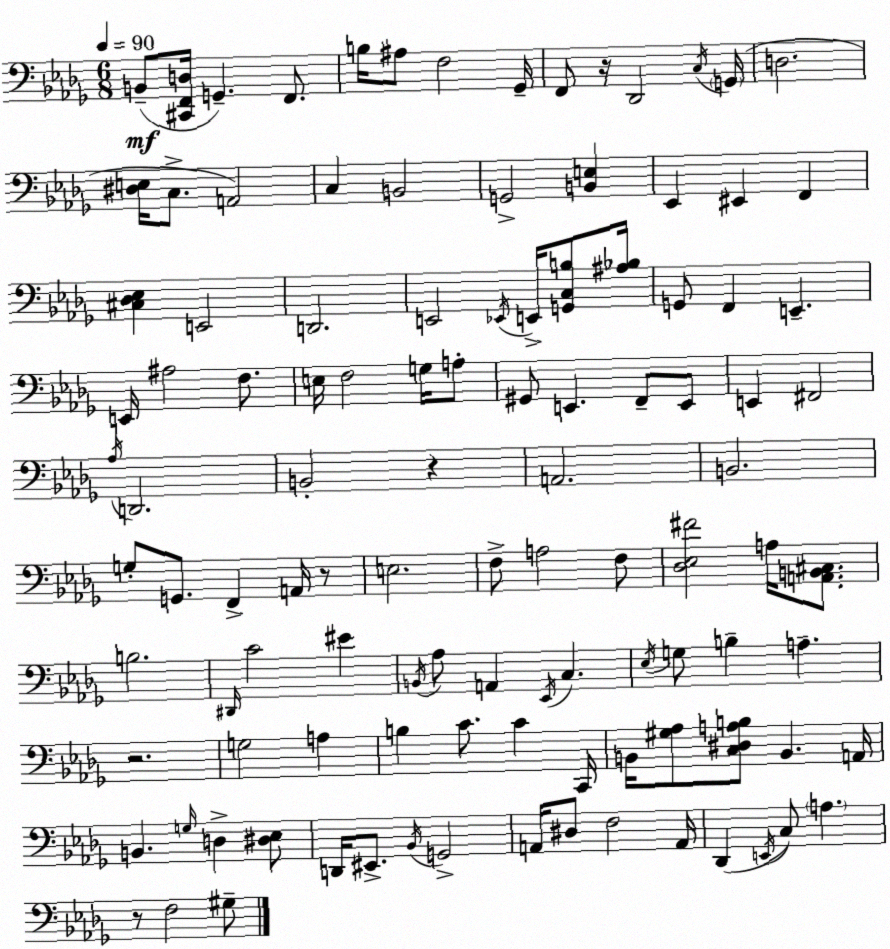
X:1
T:
M:6/8
L:1/8
Q:1/4=90
K:Bbm clef=bass
(!mf!!tenuto!=B,, [^C,,F,,=D,]/2 !tenuto!=G,,3) F,,3/2 | =B,/2 ^A, F,4 !tenuto!G,,/2 | F,, z/2 D,,4 {/C,/2} (=G,,/2 | =D,6 |
[^D,=E,]/2 !accent!C,3/2 =A,,4) | C,2 =B,,4 | !accent!=G,,4 [=B,,=E,]2 | E,,2 ^E,,2 F,,2 |
[^C,D,E,]2 =E,,4 | =D,,6 | =E,,4 {/_E,,/2} !accent!=E,,/2 [=G,,C,=B,] [^A,_B,]/2 | =G,, F,,2 !tenuto!=E,,3 |
=E,,/2 ^A,4 F,3/2 | =E,/2 F,4 =G,/2 .=A, | ^G,, =E,,3 !tenuto!F,, =E,, | =E,,2 ^F,,4 |
{/A,/2} =D,,6 | .=B,,4 z2 | =A,,6 | =B,,6 |
.=G, =G,,3/2 !accent!F,,2 =A,,/2 z | =E,6 | !accent!F, =A,4 F, | [D,E,^F]4 =A,/2 [=A,,=B,,^C,]3/2 |
=B,6 | {^D,,/2} C4 ^E2 | {/=B,,/2} A, =A,,2 {/E,,/2} C,3 | {/E,/2} =G, !tenuto!=B,2 !tenuto!=A,3 |
z6 | =G,4 =A,2 | =B,2 C3/2 C2 C,,/2 | =B,,/2 [^G,A,] [C,^D,=A,=B,] =B,,3 =A,,/2 |
=B,,3 {=G,/2} !accent!=D,2 [^D,E,] | =D,,/2 !accent!^E,,3/2 {/B,,/2} !accent!=G,,4 | =A,,/2 ^D, F,4 =A,,/2 | (D,,2 {/=E,,/2} C,) =A,3 |
z F,4 !tenuto!^G, |]